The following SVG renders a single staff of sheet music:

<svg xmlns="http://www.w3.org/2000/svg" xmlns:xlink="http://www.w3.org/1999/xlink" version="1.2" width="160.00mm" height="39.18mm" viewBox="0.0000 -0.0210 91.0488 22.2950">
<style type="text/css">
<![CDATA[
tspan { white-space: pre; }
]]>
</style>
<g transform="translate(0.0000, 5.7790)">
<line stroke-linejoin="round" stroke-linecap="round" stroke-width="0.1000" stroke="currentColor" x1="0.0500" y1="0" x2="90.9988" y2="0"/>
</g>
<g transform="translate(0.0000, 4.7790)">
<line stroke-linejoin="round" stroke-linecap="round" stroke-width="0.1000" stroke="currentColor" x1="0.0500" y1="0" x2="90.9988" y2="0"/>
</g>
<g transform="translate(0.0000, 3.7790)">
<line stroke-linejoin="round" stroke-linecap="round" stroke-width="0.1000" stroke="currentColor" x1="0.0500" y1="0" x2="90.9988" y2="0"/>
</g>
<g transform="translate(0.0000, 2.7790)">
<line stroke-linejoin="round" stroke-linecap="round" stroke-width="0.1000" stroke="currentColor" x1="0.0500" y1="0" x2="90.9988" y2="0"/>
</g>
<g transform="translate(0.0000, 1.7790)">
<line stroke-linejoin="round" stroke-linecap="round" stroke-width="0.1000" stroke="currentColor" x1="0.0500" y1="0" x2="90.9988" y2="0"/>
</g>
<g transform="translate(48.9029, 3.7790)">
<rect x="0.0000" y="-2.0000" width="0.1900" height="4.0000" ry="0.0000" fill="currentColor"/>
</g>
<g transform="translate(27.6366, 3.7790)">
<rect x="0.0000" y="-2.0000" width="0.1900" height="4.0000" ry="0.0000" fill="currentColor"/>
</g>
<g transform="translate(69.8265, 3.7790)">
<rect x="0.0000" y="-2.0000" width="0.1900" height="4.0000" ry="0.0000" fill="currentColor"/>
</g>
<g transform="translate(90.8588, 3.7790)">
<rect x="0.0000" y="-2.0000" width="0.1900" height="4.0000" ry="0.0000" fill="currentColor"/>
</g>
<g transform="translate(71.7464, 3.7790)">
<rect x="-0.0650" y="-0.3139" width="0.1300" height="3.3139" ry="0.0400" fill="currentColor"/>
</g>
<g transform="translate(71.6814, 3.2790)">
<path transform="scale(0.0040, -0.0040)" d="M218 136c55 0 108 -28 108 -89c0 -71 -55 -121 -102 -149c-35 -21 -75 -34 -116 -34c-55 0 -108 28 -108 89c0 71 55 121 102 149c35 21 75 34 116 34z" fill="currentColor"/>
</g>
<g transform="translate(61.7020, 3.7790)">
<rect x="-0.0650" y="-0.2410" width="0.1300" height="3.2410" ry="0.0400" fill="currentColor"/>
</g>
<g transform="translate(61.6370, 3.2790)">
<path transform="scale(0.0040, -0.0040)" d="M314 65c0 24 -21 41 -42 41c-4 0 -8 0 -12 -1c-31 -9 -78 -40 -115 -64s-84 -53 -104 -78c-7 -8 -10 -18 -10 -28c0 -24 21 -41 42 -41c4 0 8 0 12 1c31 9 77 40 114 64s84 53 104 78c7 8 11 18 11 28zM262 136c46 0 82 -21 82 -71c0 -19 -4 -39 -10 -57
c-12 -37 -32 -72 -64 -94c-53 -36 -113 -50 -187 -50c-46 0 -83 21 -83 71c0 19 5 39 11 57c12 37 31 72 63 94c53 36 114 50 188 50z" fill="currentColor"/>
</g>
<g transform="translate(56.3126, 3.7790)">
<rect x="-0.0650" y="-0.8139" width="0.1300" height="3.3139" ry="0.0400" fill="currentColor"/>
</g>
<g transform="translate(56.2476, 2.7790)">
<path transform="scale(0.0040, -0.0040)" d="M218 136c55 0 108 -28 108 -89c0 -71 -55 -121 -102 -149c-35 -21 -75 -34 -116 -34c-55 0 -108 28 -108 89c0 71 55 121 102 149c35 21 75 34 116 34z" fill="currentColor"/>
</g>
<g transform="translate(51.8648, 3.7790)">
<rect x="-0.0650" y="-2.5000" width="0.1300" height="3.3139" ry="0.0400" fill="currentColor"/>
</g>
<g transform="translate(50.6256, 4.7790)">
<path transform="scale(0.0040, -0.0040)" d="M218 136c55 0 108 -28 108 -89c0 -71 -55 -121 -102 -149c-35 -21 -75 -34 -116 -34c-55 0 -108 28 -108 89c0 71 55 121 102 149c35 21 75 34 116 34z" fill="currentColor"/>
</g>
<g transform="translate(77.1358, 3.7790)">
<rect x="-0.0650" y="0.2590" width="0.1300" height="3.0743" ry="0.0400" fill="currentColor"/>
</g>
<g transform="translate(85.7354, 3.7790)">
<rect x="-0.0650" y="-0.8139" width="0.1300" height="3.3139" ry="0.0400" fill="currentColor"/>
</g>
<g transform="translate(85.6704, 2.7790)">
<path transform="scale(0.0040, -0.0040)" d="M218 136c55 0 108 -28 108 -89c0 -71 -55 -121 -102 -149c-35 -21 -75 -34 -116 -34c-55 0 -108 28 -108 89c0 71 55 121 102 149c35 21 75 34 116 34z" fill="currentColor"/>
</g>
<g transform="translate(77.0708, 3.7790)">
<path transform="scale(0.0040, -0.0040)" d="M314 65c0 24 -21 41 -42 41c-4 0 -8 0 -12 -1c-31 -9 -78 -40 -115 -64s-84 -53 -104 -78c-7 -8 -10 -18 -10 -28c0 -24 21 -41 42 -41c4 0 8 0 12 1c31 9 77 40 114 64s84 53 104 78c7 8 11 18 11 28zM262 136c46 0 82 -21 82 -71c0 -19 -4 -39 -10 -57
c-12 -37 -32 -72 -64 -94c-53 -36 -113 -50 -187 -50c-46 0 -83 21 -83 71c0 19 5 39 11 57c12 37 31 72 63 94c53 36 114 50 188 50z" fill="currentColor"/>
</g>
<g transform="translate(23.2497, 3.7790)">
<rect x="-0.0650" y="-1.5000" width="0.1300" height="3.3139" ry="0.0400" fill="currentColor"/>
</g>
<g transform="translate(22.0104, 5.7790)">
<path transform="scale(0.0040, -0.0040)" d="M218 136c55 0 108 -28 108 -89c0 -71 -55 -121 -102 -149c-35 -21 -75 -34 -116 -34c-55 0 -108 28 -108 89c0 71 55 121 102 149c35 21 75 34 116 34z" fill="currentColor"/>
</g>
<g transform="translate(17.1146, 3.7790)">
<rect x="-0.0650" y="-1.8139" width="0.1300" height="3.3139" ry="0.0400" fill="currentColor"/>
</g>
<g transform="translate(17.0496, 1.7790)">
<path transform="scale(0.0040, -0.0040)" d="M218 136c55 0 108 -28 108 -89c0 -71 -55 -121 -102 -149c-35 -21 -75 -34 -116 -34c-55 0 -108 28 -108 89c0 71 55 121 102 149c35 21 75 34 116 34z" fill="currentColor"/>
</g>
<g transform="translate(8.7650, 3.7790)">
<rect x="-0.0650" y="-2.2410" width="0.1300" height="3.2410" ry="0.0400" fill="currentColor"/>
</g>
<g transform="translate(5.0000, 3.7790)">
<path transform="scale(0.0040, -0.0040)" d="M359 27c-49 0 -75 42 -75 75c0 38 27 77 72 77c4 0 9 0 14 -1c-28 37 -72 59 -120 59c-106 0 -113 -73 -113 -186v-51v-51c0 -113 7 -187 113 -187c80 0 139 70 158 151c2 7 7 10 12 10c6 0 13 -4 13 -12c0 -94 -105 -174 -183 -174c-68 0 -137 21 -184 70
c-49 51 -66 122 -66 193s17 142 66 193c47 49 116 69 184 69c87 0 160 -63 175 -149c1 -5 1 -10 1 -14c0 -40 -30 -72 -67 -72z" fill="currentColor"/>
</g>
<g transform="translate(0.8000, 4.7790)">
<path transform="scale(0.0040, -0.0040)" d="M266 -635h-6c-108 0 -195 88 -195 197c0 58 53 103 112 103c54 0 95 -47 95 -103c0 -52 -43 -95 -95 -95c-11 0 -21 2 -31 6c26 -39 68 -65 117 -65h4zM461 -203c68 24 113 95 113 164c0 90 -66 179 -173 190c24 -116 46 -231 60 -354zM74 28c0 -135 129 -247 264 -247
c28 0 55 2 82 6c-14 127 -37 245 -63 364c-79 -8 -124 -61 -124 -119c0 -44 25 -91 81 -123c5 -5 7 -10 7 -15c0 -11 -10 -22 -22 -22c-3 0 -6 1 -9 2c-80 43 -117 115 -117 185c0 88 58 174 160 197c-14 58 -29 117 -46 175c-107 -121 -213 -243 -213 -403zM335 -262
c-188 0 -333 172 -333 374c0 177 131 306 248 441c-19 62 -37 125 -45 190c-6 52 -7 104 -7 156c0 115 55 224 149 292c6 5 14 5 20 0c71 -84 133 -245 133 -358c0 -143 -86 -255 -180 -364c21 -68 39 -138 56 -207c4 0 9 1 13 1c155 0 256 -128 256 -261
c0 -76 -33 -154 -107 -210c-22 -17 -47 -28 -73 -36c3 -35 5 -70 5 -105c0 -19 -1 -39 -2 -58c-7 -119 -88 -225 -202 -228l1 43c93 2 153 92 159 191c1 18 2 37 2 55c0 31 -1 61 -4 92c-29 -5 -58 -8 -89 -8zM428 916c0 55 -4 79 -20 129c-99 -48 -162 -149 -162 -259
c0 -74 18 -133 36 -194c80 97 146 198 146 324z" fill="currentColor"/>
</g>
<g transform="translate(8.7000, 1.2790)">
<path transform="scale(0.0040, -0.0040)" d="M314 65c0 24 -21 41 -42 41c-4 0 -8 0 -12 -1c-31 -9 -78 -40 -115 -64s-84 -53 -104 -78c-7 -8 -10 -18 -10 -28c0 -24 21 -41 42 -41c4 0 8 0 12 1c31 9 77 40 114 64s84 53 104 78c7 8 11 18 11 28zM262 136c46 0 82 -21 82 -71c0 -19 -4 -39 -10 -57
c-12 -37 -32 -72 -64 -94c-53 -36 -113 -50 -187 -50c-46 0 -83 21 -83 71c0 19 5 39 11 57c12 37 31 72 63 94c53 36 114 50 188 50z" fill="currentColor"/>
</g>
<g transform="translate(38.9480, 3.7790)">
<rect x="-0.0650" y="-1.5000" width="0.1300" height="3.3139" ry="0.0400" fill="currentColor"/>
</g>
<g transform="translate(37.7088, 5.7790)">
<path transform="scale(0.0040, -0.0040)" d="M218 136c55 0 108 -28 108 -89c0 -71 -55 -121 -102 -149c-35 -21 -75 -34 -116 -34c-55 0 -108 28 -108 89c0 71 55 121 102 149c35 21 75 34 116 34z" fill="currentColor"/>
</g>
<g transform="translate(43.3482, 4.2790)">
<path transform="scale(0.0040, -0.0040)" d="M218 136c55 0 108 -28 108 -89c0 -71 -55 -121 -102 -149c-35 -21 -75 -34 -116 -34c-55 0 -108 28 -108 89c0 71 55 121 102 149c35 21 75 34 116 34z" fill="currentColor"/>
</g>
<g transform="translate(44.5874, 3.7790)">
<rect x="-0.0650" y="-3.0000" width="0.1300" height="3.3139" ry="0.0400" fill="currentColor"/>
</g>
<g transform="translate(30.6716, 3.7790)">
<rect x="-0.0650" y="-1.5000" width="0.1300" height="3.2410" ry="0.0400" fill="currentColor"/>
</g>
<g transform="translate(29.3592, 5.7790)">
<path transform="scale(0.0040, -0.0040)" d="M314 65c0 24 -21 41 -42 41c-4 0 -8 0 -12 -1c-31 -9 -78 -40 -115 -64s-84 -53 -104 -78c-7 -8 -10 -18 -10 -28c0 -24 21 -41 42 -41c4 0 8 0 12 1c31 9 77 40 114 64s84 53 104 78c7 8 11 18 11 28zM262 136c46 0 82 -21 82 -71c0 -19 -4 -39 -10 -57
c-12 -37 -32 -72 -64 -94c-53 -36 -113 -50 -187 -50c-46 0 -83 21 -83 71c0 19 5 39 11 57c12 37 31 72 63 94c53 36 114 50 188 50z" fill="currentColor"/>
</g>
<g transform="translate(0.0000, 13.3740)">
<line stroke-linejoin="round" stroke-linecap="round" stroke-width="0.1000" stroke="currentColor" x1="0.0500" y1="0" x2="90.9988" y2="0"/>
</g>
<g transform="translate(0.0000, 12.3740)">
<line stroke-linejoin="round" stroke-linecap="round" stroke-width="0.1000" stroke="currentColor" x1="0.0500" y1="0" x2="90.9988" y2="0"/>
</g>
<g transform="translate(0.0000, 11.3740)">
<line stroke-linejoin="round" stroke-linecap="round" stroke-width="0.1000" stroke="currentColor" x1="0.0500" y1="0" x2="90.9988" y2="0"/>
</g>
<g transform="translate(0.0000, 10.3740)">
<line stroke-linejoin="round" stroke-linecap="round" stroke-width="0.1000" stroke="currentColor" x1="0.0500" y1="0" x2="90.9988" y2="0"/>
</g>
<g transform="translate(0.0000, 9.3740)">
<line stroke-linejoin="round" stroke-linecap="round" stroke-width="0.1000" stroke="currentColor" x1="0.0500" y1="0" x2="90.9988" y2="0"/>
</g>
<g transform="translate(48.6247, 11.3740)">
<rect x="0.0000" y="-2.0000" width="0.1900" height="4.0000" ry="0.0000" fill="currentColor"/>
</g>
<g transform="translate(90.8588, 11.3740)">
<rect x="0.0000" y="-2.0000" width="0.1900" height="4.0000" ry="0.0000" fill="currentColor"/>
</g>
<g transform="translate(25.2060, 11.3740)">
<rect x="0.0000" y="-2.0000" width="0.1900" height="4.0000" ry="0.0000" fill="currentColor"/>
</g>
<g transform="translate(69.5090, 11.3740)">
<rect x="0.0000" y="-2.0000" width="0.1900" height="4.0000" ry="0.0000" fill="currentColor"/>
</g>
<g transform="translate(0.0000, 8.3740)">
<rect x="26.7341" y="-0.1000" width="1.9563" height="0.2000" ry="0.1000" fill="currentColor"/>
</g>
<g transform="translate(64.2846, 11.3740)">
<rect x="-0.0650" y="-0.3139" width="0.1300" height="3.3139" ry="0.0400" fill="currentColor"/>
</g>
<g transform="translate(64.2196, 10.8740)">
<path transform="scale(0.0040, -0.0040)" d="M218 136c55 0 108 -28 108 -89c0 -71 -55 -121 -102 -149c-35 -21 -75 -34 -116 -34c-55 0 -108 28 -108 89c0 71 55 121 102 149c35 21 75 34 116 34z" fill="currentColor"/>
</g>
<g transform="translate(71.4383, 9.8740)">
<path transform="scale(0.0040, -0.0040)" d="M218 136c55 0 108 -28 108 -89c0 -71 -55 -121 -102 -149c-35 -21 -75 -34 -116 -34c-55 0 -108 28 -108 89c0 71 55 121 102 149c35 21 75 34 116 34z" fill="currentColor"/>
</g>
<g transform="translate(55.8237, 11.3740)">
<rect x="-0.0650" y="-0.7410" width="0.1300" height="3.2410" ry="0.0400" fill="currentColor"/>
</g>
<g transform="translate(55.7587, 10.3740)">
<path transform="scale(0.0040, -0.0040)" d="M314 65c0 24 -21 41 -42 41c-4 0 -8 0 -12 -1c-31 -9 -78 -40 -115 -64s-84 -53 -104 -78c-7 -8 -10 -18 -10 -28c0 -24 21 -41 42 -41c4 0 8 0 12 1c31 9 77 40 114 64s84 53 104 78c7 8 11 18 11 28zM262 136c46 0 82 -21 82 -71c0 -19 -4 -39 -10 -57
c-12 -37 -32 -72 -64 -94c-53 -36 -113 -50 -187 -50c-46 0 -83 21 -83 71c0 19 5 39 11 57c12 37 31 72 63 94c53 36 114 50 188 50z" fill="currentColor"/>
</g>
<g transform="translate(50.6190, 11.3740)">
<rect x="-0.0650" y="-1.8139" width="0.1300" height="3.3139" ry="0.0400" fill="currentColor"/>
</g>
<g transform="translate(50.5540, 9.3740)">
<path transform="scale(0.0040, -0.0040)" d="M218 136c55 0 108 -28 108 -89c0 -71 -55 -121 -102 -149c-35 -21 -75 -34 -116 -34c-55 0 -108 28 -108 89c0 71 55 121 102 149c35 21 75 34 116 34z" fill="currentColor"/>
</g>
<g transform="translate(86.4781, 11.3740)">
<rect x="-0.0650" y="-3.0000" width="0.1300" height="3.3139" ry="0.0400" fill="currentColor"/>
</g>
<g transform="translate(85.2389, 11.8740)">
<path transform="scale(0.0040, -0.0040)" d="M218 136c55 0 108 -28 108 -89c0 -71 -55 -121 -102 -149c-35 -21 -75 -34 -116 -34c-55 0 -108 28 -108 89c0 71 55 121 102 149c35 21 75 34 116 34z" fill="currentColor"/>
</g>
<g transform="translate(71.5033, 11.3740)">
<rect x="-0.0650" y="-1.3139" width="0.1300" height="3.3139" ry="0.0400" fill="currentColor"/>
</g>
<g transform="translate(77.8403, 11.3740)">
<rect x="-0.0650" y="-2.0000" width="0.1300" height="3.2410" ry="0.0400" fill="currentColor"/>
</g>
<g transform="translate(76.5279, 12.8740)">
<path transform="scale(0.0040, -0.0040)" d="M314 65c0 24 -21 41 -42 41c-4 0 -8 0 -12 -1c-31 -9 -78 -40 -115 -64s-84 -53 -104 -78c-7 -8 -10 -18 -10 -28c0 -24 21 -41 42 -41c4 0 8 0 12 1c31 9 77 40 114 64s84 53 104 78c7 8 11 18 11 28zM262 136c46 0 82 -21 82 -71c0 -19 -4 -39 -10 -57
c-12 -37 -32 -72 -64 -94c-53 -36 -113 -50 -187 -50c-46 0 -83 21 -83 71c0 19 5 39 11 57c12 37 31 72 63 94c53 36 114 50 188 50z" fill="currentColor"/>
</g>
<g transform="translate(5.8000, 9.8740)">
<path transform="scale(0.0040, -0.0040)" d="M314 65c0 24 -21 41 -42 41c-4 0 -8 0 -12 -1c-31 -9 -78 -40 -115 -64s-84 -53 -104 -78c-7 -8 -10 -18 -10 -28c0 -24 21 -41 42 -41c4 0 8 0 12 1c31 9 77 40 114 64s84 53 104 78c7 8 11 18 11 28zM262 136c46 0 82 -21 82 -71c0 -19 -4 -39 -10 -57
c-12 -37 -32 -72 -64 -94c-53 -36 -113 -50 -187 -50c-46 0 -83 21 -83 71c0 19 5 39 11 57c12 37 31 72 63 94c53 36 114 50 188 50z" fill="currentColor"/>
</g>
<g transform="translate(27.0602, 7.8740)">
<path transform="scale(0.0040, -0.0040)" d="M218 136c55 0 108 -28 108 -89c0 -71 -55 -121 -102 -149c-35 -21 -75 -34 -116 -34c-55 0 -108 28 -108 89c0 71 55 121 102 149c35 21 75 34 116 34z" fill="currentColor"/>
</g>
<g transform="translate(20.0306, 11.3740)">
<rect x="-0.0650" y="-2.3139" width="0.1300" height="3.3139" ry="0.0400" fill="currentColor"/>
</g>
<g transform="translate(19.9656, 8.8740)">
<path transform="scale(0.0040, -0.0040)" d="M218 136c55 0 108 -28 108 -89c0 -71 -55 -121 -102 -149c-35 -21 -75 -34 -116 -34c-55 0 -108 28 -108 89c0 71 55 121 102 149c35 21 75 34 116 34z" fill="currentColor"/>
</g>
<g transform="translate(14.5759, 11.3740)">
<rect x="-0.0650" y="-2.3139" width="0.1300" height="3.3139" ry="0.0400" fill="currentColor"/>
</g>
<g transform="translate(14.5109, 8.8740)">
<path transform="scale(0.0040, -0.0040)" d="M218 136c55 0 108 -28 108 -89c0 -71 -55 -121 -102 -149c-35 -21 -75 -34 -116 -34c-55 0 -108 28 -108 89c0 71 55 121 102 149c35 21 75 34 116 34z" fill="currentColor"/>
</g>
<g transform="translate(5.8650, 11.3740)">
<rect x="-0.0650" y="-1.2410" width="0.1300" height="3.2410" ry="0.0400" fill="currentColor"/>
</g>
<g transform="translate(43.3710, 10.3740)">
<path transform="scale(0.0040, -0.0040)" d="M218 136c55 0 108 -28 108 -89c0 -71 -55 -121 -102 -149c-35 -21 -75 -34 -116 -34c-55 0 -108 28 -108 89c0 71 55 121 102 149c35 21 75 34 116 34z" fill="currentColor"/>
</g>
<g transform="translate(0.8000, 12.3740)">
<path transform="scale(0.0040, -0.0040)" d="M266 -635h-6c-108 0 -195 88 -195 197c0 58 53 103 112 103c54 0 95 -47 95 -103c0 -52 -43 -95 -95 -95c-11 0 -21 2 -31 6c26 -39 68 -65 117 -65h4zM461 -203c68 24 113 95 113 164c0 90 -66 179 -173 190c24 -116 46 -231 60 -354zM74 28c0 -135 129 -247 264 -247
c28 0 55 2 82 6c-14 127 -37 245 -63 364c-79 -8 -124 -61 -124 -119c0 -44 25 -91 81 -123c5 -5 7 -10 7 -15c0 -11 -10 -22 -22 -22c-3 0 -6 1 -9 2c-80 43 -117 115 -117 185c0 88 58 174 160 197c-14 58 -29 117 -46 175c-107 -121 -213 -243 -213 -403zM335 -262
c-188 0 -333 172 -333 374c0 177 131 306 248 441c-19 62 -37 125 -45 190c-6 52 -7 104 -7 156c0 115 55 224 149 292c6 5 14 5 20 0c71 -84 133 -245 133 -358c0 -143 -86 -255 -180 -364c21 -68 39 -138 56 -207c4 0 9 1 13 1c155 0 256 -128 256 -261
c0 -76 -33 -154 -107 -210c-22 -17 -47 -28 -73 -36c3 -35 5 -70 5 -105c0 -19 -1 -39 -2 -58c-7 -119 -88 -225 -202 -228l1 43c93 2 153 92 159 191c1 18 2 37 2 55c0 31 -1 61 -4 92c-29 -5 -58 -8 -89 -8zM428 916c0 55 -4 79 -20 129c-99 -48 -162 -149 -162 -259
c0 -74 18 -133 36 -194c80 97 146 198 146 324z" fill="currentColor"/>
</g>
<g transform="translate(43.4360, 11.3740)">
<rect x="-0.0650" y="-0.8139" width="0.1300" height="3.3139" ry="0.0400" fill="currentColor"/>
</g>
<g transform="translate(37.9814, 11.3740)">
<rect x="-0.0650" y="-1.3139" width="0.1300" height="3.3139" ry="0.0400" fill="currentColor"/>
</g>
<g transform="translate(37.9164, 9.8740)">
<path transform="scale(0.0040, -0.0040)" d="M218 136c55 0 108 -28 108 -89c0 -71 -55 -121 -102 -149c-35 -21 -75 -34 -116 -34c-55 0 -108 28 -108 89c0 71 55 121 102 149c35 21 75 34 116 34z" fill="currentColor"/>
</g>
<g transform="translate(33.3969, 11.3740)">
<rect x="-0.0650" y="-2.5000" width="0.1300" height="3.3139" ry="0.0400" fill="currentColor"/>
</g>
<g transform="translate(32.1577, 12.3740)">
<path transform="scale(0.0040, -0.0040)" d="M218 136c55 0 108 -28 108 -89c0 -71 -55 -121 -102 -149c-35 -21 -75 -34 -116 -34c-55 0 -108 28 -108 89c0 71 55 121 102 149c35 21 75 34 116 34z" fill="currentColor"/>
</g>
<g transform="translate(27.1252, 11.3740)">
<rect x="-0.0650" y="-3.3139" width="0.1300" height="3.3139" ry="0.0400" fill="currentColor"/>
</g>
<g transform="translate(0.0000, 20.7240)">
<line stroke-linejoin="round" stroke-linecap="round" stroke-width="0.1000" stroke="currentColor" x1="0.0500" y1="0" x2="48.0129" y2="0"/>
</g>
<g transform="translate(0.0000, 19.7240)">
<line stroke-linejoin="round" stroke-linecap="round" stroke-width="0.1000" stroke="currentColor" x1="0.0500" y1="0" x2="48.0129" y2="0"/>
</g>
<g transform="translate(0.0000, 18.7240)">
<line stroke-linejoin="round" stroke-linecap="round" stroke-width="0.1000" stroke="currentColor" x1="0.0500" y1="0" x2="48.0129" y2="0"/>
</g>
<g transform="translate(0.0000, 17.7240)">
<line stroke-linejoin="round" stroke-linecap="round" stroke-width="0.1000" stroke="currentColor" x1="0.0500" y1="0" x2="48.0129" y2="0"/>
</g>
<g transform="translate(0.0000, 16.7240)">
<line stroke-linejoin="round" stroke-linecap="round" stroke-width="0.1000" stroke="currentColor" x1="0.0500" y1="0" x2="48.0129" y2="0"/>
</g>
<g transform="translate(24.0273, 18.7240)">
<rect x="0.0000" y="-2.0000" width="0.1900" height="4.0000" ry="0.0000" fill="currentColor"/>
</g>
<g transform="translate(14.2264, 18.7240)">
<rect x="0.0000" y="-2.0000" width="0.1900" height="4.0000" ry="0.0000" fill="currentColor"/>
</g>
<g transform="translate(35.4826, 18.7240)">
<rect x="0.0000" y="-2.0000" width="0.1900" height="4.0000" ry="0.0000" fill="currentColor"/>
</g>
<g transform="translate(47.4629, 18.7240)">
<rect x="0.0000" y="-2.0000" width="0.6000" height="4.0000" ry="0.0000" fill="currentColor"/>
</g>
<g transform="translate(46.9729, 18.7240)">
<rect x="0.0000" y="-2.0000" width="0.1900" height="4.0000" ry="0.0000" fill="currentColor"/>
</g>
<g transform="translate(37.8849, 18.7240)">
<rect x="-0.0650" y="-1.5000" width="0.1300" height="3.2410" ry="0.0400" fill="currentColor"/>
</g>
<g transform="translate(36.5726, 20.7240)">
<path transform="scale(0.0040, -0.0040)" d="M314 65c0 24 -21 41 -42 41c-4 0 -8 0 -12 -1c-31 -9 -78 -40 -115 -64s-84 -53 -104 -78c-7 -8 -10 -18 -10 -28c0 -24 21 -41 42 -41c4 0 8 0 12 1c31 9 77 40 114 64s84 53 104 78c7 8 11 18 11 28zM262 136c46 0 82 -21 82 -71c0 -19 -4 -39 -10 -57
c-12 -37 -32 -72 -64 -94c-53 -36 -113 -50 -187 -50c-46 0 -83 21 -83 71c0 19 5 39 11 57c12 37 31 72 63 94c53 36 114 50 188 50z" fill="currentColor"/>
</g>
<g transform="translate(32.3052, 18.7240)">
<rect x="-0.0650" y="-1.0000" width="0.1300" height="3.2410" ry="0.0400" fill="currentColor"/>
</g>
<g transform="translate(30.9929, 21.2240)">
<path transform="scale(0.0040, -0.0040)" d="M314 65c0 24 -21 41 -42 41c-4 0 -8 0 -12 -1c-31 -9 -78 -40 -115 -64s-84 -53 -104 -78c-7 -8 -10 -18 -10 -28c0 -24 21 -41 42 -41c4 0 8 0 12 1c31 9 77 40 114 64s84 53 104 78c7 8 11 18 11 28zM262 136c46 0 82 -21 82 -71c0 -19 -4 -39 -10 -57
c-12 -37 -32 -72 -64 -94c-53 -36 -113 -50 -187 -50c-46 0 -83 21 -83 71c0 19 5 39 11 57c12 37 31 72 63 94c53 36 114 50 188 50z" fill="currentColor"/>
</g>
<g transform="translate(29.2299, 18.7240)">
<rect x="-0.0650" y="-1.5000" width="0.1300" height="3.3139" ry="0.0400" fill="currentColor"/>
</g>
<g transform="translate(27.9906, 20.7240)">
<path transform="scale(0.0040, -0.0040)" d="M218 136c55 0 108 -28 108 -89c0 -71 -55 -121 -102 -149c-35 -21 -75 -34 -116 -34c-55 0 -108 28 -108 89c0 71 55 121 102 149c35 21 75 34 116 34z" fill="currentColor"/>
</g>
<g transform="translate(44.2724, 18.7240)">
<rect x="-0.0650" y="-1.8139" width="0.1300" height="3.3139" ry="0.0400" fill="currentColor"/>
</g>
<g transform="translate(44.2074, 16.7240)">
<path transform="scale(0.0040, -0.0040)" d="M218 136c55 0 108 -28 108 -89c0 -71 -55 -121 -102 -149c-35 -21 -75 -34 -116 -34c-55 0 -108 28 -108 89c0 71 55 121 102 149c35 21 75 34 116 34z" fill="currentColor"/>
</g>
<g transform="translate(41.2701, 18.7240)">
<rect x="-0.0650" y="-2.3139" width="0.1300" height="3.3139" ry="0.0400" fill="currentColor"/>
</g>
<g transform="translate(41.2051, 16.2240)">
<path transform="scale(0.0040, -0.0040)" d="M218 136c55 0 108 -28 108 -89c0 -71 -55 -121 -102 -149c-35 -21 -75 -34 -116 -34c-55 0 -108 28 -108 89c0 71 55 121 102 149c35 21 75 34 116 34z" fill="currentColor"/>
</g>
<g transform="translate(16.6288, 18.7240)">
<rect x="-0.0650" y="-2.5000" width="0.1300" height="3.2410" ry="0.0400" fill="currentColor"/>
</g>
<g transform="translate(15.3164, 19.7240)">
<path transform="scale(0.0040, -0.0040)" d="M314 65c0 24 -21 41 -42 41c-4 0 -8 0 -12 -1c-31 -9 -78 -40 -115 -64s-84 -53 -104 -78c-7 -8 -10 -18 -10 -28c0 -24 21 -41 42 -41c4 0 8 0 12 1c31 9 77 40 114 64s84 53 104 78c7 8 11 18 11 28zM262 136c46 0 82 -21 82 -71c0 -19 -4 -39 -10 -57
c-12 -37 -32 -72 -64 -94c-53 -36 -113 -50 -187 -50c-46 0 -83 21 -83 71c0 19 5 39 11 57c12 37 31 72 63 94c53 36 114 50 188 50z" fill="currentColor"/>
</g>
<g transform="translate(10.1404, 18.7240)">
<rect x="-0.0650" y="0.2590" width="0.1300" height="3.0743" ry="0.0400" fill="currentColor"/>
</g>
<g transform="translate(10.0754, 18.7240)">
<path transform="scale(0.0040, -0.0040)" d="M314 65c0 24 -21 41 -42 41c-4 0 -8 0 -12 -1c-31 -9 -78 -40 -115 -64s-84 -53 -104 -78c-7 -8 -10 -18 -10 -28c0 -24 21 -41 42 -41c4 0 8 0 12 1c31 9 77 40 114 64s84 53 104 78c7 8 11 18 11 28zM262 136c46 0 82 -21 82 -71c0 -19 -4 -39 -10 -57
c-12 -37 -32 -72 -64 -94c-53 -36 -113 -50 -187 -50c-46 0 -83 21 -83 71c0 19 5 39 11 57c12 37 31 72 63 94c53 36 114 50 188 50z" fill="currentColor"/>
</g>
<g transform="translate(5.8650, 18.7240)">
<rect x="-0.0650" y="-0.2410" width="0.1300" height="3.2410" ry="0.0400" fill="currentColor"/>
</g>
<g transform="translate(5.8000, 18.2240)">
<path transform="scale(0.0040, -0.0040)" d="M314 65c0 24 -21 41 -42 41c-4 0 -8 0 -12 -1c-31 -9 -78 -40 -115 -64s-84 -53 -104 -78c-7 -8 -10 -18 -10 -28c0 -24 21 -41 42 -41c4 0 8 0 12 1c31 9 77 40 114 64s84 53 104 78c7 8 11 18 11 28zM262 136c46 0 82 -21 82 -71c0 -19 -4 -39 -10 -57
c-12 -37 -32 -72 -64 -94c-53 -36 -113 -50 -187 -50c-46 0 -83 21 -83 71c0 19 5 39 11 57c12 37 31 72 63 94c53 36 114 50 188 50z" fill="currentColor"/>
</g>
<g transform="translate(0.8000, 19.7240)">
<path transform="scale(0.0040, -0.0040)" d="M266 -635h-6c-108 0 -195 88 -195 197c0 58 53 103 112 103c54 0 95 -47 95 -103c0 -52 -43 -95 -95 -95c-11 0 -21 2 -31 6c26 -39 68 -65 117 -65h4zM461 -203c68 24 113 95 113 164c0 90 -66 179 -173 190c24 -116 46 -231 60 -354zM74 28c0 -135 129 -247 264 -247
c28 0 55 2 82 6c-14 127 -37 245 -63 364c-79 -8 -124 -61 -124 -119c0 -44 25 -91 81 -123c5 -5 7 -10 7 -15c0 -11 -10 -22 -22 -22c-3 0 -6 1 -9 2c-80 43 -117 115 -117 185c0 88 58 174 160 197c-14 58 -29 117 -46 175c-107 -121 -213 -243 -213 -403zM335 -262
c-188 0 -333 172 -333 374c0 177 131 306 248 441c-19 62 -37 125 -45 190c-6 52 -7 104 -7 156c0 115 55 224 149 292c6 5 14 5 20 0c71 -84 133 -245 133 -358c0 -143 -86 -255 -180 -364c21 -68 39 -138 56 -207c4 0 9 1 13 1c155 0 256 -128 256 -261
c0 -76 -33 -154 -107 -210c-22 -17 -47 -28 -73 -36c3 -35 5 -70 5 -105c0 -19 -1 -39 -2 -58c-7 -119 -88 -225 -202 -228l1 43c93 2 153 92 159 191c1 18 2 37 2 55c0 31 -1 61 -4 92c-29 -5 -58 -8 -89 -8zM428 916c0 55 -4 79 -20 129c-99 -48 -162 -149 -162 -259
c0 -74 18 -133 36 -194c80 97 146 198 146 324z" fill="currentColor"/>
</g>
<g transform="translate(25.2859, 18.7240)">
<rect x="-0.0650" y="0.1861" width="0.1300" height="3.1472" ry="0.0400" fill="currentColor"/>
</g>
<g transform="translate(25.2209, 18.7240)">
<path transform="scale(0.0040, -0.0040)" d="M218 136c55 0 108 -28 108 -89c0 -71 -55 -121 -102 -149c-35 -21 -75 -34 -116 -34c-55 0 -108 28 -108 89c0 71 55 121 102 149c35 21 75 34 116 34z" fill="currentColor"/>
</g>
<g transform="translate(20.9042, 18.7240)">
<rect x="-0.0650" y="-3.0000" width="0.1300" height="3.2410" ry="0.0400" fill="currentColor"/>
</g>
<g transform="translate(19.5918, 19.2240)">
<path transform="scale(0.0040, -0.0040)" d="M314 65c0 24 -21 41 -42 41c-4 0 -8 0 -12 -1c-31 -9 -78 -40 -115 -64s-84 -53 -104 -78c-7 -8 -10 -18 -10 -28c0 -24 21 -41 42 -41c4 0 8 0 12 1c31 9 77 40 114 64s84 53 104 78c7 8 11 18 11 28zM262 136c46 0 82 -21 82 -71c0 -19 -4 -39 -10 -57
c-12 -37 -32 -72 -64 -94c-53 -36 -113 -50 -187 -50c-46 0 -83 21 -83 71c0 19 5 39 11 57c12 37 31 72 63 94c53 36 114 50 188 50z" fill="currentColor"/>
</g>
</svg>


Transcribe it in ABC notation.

X:1
T:
M:C
L:1/8
K:C
g4 f2 E2 | E4 E2 A2 | G2 d2 c4 | c2 B4 d2 |
e4 g2 g2 | b2 G2 e2 d2 | f2 d4 c2 | e2 F4 A2 |
c4 B4 | G4 A4 | B2 E2 D4 | E4 g2 f2 |]